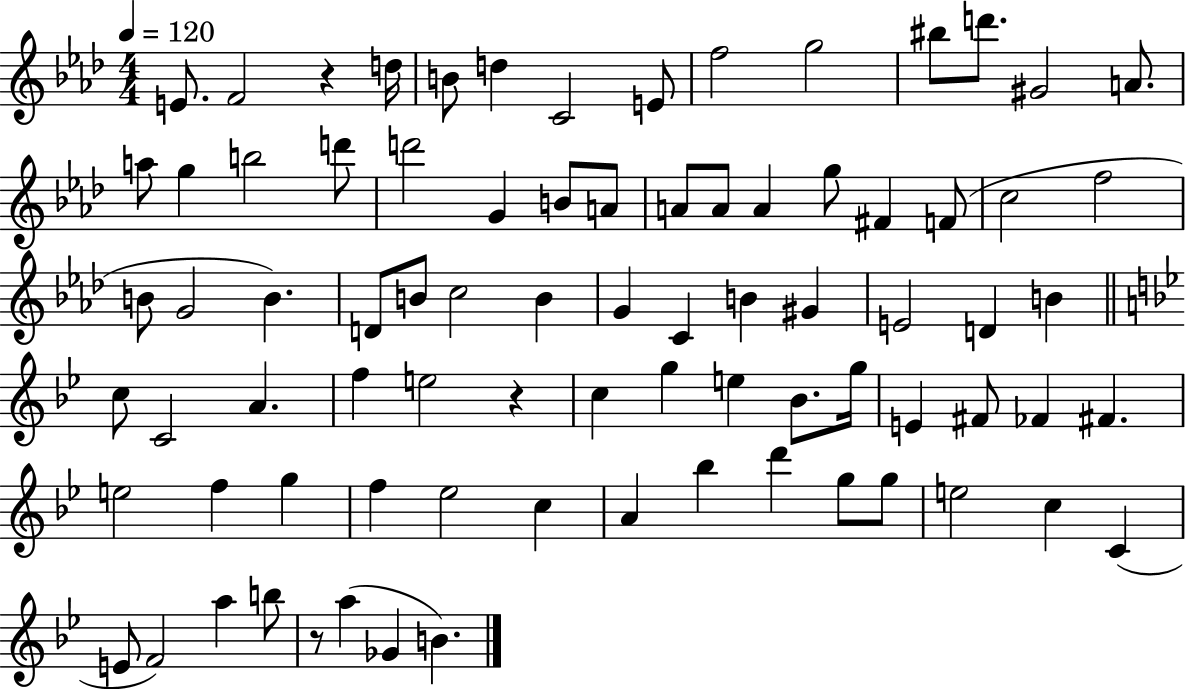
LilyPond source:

{
  \clef treble
  \numericTimeSignature
  \time 4/4
  \key aes \major
  \tempo 4 = 120
  e'8. f'2 r4 d''16 | b'8 d''4 c'2 e'8 | f''2 g''2 | bis''8 d'''8. gis'2 a'8. | \break a''8 g''4 b''2 d'''8 | d'''2 g'4 b'8 a'8 | a'8 a'8 a'4 g''8 fis'4 f'8( | c''2 f''2 | \break b'8 g'2 b'4.) | d'8 b'8 c''2 b'4 | g'4 c'4 b'4 gis'4 | e'2 d'4 b'4 | \break \bar "||" \break \key bes \major c''8 c'2 a'4. | f''4 e''2 r4 | c''4 g''4 e''4 bes'8. g''16 | e'4 fis'8 fes'4 fis'4. | \break e''2 f''4 g''4 | f''4 ees''2 c''4 | a'4 bes''4 d'''4 g''8 g''8 | e''2 c''4 c'4( | \break e'8 f'2) a''4 b''8 | r8 a''4( ges'4 b'4.) | \bar "|."
}